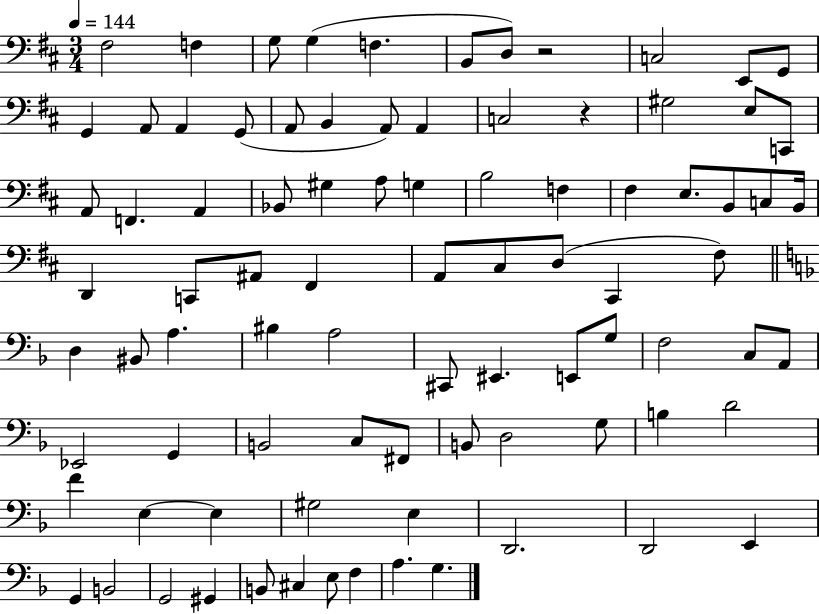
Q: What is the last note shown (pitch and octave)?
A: G3